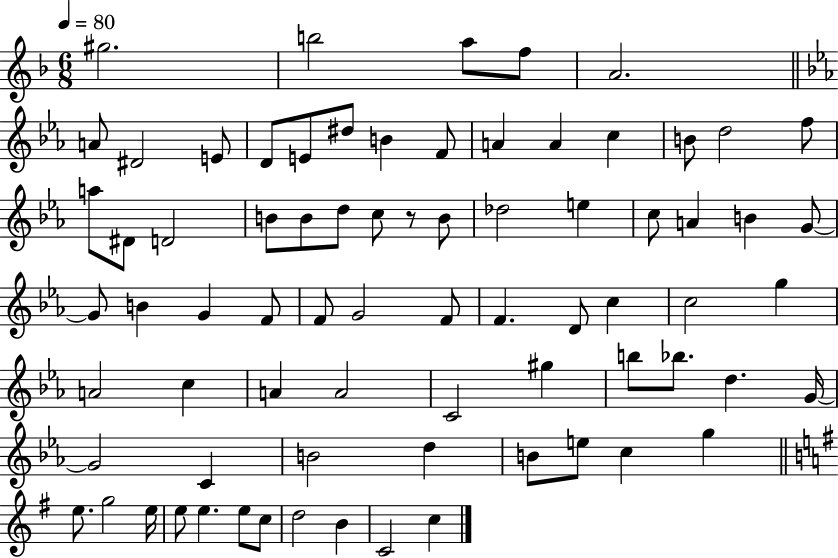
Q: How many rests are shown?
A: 1